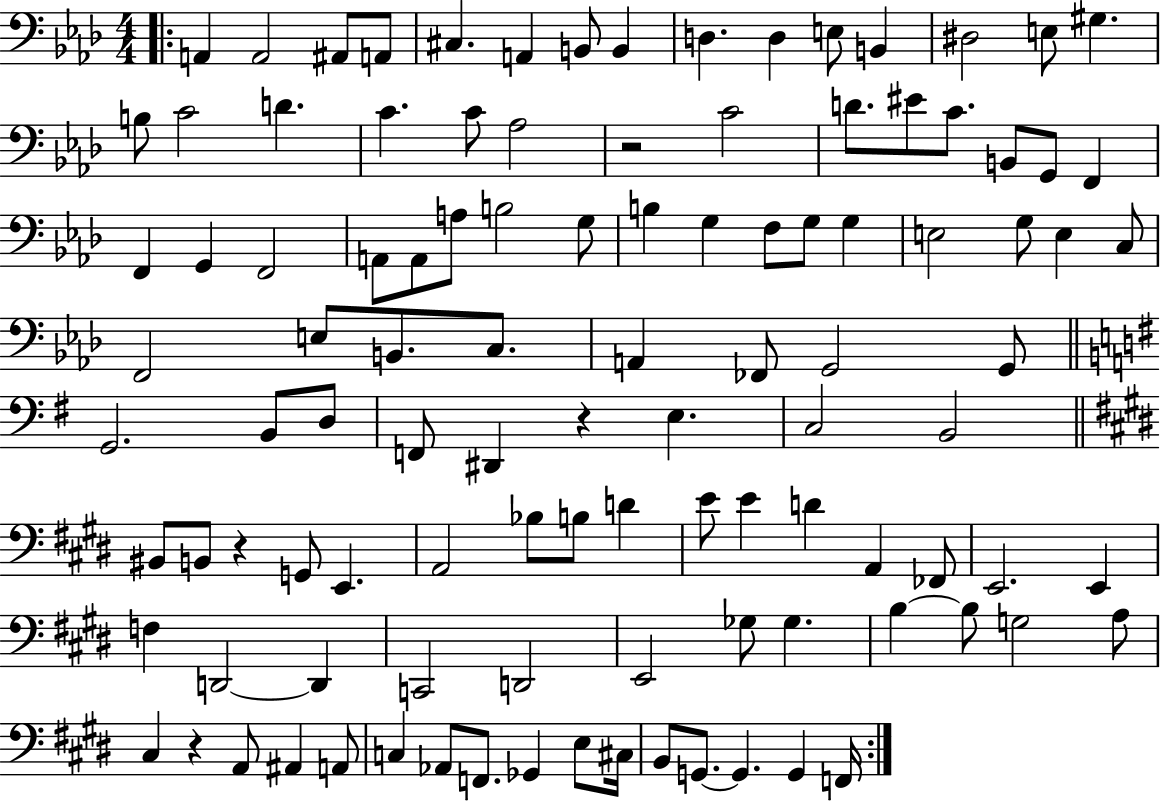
A2/q A2/h A#2/e A2/e C#3/q. A2/q B2/e B2/q D3/q. D3/q E3/e B2/q D#3/h E3/e G#3/q. B3/e C4/h D4/q. C4/q. C4/e Ab3/h R/h C4/h D4/e. E#4/e C4/e. B2/e G2/e F2/q F2/q G2/q F2/h A2/e A2/e A3/e B3/h G3/e B3/q G3/q F3/e G3/e G3/q E3/h G3/e E3/q C3/e F2/h E3/e B2/e. C3/e. A2/q Fb2/e G2/h G2/e G2/h. B2/e D3/e F2/e D#2/q R/q E3/q. C3/h B2/h B#2/e B2/e R/q G2/e E2/q. A2/h Bb3/e B3/e D4/q E4/e E4/q D4/q A2/q Fb2/e E2/h. E2/q F3/q D2/h D2/q C2/h D2/h E2/h Gb3/e Gb3/q. B3/q B3/e G3/h A3/e C#3/q R/q A2/e A#2/q A2/e C3/q Ab2/e F2/e. Gb2/q E3/e C#3/s B2/e G2/e. G2/q. G2/q F2/s